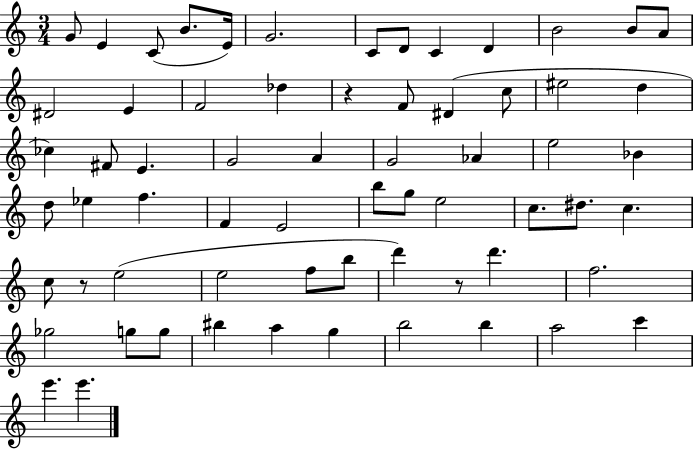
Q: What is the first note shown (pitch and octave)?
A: G4